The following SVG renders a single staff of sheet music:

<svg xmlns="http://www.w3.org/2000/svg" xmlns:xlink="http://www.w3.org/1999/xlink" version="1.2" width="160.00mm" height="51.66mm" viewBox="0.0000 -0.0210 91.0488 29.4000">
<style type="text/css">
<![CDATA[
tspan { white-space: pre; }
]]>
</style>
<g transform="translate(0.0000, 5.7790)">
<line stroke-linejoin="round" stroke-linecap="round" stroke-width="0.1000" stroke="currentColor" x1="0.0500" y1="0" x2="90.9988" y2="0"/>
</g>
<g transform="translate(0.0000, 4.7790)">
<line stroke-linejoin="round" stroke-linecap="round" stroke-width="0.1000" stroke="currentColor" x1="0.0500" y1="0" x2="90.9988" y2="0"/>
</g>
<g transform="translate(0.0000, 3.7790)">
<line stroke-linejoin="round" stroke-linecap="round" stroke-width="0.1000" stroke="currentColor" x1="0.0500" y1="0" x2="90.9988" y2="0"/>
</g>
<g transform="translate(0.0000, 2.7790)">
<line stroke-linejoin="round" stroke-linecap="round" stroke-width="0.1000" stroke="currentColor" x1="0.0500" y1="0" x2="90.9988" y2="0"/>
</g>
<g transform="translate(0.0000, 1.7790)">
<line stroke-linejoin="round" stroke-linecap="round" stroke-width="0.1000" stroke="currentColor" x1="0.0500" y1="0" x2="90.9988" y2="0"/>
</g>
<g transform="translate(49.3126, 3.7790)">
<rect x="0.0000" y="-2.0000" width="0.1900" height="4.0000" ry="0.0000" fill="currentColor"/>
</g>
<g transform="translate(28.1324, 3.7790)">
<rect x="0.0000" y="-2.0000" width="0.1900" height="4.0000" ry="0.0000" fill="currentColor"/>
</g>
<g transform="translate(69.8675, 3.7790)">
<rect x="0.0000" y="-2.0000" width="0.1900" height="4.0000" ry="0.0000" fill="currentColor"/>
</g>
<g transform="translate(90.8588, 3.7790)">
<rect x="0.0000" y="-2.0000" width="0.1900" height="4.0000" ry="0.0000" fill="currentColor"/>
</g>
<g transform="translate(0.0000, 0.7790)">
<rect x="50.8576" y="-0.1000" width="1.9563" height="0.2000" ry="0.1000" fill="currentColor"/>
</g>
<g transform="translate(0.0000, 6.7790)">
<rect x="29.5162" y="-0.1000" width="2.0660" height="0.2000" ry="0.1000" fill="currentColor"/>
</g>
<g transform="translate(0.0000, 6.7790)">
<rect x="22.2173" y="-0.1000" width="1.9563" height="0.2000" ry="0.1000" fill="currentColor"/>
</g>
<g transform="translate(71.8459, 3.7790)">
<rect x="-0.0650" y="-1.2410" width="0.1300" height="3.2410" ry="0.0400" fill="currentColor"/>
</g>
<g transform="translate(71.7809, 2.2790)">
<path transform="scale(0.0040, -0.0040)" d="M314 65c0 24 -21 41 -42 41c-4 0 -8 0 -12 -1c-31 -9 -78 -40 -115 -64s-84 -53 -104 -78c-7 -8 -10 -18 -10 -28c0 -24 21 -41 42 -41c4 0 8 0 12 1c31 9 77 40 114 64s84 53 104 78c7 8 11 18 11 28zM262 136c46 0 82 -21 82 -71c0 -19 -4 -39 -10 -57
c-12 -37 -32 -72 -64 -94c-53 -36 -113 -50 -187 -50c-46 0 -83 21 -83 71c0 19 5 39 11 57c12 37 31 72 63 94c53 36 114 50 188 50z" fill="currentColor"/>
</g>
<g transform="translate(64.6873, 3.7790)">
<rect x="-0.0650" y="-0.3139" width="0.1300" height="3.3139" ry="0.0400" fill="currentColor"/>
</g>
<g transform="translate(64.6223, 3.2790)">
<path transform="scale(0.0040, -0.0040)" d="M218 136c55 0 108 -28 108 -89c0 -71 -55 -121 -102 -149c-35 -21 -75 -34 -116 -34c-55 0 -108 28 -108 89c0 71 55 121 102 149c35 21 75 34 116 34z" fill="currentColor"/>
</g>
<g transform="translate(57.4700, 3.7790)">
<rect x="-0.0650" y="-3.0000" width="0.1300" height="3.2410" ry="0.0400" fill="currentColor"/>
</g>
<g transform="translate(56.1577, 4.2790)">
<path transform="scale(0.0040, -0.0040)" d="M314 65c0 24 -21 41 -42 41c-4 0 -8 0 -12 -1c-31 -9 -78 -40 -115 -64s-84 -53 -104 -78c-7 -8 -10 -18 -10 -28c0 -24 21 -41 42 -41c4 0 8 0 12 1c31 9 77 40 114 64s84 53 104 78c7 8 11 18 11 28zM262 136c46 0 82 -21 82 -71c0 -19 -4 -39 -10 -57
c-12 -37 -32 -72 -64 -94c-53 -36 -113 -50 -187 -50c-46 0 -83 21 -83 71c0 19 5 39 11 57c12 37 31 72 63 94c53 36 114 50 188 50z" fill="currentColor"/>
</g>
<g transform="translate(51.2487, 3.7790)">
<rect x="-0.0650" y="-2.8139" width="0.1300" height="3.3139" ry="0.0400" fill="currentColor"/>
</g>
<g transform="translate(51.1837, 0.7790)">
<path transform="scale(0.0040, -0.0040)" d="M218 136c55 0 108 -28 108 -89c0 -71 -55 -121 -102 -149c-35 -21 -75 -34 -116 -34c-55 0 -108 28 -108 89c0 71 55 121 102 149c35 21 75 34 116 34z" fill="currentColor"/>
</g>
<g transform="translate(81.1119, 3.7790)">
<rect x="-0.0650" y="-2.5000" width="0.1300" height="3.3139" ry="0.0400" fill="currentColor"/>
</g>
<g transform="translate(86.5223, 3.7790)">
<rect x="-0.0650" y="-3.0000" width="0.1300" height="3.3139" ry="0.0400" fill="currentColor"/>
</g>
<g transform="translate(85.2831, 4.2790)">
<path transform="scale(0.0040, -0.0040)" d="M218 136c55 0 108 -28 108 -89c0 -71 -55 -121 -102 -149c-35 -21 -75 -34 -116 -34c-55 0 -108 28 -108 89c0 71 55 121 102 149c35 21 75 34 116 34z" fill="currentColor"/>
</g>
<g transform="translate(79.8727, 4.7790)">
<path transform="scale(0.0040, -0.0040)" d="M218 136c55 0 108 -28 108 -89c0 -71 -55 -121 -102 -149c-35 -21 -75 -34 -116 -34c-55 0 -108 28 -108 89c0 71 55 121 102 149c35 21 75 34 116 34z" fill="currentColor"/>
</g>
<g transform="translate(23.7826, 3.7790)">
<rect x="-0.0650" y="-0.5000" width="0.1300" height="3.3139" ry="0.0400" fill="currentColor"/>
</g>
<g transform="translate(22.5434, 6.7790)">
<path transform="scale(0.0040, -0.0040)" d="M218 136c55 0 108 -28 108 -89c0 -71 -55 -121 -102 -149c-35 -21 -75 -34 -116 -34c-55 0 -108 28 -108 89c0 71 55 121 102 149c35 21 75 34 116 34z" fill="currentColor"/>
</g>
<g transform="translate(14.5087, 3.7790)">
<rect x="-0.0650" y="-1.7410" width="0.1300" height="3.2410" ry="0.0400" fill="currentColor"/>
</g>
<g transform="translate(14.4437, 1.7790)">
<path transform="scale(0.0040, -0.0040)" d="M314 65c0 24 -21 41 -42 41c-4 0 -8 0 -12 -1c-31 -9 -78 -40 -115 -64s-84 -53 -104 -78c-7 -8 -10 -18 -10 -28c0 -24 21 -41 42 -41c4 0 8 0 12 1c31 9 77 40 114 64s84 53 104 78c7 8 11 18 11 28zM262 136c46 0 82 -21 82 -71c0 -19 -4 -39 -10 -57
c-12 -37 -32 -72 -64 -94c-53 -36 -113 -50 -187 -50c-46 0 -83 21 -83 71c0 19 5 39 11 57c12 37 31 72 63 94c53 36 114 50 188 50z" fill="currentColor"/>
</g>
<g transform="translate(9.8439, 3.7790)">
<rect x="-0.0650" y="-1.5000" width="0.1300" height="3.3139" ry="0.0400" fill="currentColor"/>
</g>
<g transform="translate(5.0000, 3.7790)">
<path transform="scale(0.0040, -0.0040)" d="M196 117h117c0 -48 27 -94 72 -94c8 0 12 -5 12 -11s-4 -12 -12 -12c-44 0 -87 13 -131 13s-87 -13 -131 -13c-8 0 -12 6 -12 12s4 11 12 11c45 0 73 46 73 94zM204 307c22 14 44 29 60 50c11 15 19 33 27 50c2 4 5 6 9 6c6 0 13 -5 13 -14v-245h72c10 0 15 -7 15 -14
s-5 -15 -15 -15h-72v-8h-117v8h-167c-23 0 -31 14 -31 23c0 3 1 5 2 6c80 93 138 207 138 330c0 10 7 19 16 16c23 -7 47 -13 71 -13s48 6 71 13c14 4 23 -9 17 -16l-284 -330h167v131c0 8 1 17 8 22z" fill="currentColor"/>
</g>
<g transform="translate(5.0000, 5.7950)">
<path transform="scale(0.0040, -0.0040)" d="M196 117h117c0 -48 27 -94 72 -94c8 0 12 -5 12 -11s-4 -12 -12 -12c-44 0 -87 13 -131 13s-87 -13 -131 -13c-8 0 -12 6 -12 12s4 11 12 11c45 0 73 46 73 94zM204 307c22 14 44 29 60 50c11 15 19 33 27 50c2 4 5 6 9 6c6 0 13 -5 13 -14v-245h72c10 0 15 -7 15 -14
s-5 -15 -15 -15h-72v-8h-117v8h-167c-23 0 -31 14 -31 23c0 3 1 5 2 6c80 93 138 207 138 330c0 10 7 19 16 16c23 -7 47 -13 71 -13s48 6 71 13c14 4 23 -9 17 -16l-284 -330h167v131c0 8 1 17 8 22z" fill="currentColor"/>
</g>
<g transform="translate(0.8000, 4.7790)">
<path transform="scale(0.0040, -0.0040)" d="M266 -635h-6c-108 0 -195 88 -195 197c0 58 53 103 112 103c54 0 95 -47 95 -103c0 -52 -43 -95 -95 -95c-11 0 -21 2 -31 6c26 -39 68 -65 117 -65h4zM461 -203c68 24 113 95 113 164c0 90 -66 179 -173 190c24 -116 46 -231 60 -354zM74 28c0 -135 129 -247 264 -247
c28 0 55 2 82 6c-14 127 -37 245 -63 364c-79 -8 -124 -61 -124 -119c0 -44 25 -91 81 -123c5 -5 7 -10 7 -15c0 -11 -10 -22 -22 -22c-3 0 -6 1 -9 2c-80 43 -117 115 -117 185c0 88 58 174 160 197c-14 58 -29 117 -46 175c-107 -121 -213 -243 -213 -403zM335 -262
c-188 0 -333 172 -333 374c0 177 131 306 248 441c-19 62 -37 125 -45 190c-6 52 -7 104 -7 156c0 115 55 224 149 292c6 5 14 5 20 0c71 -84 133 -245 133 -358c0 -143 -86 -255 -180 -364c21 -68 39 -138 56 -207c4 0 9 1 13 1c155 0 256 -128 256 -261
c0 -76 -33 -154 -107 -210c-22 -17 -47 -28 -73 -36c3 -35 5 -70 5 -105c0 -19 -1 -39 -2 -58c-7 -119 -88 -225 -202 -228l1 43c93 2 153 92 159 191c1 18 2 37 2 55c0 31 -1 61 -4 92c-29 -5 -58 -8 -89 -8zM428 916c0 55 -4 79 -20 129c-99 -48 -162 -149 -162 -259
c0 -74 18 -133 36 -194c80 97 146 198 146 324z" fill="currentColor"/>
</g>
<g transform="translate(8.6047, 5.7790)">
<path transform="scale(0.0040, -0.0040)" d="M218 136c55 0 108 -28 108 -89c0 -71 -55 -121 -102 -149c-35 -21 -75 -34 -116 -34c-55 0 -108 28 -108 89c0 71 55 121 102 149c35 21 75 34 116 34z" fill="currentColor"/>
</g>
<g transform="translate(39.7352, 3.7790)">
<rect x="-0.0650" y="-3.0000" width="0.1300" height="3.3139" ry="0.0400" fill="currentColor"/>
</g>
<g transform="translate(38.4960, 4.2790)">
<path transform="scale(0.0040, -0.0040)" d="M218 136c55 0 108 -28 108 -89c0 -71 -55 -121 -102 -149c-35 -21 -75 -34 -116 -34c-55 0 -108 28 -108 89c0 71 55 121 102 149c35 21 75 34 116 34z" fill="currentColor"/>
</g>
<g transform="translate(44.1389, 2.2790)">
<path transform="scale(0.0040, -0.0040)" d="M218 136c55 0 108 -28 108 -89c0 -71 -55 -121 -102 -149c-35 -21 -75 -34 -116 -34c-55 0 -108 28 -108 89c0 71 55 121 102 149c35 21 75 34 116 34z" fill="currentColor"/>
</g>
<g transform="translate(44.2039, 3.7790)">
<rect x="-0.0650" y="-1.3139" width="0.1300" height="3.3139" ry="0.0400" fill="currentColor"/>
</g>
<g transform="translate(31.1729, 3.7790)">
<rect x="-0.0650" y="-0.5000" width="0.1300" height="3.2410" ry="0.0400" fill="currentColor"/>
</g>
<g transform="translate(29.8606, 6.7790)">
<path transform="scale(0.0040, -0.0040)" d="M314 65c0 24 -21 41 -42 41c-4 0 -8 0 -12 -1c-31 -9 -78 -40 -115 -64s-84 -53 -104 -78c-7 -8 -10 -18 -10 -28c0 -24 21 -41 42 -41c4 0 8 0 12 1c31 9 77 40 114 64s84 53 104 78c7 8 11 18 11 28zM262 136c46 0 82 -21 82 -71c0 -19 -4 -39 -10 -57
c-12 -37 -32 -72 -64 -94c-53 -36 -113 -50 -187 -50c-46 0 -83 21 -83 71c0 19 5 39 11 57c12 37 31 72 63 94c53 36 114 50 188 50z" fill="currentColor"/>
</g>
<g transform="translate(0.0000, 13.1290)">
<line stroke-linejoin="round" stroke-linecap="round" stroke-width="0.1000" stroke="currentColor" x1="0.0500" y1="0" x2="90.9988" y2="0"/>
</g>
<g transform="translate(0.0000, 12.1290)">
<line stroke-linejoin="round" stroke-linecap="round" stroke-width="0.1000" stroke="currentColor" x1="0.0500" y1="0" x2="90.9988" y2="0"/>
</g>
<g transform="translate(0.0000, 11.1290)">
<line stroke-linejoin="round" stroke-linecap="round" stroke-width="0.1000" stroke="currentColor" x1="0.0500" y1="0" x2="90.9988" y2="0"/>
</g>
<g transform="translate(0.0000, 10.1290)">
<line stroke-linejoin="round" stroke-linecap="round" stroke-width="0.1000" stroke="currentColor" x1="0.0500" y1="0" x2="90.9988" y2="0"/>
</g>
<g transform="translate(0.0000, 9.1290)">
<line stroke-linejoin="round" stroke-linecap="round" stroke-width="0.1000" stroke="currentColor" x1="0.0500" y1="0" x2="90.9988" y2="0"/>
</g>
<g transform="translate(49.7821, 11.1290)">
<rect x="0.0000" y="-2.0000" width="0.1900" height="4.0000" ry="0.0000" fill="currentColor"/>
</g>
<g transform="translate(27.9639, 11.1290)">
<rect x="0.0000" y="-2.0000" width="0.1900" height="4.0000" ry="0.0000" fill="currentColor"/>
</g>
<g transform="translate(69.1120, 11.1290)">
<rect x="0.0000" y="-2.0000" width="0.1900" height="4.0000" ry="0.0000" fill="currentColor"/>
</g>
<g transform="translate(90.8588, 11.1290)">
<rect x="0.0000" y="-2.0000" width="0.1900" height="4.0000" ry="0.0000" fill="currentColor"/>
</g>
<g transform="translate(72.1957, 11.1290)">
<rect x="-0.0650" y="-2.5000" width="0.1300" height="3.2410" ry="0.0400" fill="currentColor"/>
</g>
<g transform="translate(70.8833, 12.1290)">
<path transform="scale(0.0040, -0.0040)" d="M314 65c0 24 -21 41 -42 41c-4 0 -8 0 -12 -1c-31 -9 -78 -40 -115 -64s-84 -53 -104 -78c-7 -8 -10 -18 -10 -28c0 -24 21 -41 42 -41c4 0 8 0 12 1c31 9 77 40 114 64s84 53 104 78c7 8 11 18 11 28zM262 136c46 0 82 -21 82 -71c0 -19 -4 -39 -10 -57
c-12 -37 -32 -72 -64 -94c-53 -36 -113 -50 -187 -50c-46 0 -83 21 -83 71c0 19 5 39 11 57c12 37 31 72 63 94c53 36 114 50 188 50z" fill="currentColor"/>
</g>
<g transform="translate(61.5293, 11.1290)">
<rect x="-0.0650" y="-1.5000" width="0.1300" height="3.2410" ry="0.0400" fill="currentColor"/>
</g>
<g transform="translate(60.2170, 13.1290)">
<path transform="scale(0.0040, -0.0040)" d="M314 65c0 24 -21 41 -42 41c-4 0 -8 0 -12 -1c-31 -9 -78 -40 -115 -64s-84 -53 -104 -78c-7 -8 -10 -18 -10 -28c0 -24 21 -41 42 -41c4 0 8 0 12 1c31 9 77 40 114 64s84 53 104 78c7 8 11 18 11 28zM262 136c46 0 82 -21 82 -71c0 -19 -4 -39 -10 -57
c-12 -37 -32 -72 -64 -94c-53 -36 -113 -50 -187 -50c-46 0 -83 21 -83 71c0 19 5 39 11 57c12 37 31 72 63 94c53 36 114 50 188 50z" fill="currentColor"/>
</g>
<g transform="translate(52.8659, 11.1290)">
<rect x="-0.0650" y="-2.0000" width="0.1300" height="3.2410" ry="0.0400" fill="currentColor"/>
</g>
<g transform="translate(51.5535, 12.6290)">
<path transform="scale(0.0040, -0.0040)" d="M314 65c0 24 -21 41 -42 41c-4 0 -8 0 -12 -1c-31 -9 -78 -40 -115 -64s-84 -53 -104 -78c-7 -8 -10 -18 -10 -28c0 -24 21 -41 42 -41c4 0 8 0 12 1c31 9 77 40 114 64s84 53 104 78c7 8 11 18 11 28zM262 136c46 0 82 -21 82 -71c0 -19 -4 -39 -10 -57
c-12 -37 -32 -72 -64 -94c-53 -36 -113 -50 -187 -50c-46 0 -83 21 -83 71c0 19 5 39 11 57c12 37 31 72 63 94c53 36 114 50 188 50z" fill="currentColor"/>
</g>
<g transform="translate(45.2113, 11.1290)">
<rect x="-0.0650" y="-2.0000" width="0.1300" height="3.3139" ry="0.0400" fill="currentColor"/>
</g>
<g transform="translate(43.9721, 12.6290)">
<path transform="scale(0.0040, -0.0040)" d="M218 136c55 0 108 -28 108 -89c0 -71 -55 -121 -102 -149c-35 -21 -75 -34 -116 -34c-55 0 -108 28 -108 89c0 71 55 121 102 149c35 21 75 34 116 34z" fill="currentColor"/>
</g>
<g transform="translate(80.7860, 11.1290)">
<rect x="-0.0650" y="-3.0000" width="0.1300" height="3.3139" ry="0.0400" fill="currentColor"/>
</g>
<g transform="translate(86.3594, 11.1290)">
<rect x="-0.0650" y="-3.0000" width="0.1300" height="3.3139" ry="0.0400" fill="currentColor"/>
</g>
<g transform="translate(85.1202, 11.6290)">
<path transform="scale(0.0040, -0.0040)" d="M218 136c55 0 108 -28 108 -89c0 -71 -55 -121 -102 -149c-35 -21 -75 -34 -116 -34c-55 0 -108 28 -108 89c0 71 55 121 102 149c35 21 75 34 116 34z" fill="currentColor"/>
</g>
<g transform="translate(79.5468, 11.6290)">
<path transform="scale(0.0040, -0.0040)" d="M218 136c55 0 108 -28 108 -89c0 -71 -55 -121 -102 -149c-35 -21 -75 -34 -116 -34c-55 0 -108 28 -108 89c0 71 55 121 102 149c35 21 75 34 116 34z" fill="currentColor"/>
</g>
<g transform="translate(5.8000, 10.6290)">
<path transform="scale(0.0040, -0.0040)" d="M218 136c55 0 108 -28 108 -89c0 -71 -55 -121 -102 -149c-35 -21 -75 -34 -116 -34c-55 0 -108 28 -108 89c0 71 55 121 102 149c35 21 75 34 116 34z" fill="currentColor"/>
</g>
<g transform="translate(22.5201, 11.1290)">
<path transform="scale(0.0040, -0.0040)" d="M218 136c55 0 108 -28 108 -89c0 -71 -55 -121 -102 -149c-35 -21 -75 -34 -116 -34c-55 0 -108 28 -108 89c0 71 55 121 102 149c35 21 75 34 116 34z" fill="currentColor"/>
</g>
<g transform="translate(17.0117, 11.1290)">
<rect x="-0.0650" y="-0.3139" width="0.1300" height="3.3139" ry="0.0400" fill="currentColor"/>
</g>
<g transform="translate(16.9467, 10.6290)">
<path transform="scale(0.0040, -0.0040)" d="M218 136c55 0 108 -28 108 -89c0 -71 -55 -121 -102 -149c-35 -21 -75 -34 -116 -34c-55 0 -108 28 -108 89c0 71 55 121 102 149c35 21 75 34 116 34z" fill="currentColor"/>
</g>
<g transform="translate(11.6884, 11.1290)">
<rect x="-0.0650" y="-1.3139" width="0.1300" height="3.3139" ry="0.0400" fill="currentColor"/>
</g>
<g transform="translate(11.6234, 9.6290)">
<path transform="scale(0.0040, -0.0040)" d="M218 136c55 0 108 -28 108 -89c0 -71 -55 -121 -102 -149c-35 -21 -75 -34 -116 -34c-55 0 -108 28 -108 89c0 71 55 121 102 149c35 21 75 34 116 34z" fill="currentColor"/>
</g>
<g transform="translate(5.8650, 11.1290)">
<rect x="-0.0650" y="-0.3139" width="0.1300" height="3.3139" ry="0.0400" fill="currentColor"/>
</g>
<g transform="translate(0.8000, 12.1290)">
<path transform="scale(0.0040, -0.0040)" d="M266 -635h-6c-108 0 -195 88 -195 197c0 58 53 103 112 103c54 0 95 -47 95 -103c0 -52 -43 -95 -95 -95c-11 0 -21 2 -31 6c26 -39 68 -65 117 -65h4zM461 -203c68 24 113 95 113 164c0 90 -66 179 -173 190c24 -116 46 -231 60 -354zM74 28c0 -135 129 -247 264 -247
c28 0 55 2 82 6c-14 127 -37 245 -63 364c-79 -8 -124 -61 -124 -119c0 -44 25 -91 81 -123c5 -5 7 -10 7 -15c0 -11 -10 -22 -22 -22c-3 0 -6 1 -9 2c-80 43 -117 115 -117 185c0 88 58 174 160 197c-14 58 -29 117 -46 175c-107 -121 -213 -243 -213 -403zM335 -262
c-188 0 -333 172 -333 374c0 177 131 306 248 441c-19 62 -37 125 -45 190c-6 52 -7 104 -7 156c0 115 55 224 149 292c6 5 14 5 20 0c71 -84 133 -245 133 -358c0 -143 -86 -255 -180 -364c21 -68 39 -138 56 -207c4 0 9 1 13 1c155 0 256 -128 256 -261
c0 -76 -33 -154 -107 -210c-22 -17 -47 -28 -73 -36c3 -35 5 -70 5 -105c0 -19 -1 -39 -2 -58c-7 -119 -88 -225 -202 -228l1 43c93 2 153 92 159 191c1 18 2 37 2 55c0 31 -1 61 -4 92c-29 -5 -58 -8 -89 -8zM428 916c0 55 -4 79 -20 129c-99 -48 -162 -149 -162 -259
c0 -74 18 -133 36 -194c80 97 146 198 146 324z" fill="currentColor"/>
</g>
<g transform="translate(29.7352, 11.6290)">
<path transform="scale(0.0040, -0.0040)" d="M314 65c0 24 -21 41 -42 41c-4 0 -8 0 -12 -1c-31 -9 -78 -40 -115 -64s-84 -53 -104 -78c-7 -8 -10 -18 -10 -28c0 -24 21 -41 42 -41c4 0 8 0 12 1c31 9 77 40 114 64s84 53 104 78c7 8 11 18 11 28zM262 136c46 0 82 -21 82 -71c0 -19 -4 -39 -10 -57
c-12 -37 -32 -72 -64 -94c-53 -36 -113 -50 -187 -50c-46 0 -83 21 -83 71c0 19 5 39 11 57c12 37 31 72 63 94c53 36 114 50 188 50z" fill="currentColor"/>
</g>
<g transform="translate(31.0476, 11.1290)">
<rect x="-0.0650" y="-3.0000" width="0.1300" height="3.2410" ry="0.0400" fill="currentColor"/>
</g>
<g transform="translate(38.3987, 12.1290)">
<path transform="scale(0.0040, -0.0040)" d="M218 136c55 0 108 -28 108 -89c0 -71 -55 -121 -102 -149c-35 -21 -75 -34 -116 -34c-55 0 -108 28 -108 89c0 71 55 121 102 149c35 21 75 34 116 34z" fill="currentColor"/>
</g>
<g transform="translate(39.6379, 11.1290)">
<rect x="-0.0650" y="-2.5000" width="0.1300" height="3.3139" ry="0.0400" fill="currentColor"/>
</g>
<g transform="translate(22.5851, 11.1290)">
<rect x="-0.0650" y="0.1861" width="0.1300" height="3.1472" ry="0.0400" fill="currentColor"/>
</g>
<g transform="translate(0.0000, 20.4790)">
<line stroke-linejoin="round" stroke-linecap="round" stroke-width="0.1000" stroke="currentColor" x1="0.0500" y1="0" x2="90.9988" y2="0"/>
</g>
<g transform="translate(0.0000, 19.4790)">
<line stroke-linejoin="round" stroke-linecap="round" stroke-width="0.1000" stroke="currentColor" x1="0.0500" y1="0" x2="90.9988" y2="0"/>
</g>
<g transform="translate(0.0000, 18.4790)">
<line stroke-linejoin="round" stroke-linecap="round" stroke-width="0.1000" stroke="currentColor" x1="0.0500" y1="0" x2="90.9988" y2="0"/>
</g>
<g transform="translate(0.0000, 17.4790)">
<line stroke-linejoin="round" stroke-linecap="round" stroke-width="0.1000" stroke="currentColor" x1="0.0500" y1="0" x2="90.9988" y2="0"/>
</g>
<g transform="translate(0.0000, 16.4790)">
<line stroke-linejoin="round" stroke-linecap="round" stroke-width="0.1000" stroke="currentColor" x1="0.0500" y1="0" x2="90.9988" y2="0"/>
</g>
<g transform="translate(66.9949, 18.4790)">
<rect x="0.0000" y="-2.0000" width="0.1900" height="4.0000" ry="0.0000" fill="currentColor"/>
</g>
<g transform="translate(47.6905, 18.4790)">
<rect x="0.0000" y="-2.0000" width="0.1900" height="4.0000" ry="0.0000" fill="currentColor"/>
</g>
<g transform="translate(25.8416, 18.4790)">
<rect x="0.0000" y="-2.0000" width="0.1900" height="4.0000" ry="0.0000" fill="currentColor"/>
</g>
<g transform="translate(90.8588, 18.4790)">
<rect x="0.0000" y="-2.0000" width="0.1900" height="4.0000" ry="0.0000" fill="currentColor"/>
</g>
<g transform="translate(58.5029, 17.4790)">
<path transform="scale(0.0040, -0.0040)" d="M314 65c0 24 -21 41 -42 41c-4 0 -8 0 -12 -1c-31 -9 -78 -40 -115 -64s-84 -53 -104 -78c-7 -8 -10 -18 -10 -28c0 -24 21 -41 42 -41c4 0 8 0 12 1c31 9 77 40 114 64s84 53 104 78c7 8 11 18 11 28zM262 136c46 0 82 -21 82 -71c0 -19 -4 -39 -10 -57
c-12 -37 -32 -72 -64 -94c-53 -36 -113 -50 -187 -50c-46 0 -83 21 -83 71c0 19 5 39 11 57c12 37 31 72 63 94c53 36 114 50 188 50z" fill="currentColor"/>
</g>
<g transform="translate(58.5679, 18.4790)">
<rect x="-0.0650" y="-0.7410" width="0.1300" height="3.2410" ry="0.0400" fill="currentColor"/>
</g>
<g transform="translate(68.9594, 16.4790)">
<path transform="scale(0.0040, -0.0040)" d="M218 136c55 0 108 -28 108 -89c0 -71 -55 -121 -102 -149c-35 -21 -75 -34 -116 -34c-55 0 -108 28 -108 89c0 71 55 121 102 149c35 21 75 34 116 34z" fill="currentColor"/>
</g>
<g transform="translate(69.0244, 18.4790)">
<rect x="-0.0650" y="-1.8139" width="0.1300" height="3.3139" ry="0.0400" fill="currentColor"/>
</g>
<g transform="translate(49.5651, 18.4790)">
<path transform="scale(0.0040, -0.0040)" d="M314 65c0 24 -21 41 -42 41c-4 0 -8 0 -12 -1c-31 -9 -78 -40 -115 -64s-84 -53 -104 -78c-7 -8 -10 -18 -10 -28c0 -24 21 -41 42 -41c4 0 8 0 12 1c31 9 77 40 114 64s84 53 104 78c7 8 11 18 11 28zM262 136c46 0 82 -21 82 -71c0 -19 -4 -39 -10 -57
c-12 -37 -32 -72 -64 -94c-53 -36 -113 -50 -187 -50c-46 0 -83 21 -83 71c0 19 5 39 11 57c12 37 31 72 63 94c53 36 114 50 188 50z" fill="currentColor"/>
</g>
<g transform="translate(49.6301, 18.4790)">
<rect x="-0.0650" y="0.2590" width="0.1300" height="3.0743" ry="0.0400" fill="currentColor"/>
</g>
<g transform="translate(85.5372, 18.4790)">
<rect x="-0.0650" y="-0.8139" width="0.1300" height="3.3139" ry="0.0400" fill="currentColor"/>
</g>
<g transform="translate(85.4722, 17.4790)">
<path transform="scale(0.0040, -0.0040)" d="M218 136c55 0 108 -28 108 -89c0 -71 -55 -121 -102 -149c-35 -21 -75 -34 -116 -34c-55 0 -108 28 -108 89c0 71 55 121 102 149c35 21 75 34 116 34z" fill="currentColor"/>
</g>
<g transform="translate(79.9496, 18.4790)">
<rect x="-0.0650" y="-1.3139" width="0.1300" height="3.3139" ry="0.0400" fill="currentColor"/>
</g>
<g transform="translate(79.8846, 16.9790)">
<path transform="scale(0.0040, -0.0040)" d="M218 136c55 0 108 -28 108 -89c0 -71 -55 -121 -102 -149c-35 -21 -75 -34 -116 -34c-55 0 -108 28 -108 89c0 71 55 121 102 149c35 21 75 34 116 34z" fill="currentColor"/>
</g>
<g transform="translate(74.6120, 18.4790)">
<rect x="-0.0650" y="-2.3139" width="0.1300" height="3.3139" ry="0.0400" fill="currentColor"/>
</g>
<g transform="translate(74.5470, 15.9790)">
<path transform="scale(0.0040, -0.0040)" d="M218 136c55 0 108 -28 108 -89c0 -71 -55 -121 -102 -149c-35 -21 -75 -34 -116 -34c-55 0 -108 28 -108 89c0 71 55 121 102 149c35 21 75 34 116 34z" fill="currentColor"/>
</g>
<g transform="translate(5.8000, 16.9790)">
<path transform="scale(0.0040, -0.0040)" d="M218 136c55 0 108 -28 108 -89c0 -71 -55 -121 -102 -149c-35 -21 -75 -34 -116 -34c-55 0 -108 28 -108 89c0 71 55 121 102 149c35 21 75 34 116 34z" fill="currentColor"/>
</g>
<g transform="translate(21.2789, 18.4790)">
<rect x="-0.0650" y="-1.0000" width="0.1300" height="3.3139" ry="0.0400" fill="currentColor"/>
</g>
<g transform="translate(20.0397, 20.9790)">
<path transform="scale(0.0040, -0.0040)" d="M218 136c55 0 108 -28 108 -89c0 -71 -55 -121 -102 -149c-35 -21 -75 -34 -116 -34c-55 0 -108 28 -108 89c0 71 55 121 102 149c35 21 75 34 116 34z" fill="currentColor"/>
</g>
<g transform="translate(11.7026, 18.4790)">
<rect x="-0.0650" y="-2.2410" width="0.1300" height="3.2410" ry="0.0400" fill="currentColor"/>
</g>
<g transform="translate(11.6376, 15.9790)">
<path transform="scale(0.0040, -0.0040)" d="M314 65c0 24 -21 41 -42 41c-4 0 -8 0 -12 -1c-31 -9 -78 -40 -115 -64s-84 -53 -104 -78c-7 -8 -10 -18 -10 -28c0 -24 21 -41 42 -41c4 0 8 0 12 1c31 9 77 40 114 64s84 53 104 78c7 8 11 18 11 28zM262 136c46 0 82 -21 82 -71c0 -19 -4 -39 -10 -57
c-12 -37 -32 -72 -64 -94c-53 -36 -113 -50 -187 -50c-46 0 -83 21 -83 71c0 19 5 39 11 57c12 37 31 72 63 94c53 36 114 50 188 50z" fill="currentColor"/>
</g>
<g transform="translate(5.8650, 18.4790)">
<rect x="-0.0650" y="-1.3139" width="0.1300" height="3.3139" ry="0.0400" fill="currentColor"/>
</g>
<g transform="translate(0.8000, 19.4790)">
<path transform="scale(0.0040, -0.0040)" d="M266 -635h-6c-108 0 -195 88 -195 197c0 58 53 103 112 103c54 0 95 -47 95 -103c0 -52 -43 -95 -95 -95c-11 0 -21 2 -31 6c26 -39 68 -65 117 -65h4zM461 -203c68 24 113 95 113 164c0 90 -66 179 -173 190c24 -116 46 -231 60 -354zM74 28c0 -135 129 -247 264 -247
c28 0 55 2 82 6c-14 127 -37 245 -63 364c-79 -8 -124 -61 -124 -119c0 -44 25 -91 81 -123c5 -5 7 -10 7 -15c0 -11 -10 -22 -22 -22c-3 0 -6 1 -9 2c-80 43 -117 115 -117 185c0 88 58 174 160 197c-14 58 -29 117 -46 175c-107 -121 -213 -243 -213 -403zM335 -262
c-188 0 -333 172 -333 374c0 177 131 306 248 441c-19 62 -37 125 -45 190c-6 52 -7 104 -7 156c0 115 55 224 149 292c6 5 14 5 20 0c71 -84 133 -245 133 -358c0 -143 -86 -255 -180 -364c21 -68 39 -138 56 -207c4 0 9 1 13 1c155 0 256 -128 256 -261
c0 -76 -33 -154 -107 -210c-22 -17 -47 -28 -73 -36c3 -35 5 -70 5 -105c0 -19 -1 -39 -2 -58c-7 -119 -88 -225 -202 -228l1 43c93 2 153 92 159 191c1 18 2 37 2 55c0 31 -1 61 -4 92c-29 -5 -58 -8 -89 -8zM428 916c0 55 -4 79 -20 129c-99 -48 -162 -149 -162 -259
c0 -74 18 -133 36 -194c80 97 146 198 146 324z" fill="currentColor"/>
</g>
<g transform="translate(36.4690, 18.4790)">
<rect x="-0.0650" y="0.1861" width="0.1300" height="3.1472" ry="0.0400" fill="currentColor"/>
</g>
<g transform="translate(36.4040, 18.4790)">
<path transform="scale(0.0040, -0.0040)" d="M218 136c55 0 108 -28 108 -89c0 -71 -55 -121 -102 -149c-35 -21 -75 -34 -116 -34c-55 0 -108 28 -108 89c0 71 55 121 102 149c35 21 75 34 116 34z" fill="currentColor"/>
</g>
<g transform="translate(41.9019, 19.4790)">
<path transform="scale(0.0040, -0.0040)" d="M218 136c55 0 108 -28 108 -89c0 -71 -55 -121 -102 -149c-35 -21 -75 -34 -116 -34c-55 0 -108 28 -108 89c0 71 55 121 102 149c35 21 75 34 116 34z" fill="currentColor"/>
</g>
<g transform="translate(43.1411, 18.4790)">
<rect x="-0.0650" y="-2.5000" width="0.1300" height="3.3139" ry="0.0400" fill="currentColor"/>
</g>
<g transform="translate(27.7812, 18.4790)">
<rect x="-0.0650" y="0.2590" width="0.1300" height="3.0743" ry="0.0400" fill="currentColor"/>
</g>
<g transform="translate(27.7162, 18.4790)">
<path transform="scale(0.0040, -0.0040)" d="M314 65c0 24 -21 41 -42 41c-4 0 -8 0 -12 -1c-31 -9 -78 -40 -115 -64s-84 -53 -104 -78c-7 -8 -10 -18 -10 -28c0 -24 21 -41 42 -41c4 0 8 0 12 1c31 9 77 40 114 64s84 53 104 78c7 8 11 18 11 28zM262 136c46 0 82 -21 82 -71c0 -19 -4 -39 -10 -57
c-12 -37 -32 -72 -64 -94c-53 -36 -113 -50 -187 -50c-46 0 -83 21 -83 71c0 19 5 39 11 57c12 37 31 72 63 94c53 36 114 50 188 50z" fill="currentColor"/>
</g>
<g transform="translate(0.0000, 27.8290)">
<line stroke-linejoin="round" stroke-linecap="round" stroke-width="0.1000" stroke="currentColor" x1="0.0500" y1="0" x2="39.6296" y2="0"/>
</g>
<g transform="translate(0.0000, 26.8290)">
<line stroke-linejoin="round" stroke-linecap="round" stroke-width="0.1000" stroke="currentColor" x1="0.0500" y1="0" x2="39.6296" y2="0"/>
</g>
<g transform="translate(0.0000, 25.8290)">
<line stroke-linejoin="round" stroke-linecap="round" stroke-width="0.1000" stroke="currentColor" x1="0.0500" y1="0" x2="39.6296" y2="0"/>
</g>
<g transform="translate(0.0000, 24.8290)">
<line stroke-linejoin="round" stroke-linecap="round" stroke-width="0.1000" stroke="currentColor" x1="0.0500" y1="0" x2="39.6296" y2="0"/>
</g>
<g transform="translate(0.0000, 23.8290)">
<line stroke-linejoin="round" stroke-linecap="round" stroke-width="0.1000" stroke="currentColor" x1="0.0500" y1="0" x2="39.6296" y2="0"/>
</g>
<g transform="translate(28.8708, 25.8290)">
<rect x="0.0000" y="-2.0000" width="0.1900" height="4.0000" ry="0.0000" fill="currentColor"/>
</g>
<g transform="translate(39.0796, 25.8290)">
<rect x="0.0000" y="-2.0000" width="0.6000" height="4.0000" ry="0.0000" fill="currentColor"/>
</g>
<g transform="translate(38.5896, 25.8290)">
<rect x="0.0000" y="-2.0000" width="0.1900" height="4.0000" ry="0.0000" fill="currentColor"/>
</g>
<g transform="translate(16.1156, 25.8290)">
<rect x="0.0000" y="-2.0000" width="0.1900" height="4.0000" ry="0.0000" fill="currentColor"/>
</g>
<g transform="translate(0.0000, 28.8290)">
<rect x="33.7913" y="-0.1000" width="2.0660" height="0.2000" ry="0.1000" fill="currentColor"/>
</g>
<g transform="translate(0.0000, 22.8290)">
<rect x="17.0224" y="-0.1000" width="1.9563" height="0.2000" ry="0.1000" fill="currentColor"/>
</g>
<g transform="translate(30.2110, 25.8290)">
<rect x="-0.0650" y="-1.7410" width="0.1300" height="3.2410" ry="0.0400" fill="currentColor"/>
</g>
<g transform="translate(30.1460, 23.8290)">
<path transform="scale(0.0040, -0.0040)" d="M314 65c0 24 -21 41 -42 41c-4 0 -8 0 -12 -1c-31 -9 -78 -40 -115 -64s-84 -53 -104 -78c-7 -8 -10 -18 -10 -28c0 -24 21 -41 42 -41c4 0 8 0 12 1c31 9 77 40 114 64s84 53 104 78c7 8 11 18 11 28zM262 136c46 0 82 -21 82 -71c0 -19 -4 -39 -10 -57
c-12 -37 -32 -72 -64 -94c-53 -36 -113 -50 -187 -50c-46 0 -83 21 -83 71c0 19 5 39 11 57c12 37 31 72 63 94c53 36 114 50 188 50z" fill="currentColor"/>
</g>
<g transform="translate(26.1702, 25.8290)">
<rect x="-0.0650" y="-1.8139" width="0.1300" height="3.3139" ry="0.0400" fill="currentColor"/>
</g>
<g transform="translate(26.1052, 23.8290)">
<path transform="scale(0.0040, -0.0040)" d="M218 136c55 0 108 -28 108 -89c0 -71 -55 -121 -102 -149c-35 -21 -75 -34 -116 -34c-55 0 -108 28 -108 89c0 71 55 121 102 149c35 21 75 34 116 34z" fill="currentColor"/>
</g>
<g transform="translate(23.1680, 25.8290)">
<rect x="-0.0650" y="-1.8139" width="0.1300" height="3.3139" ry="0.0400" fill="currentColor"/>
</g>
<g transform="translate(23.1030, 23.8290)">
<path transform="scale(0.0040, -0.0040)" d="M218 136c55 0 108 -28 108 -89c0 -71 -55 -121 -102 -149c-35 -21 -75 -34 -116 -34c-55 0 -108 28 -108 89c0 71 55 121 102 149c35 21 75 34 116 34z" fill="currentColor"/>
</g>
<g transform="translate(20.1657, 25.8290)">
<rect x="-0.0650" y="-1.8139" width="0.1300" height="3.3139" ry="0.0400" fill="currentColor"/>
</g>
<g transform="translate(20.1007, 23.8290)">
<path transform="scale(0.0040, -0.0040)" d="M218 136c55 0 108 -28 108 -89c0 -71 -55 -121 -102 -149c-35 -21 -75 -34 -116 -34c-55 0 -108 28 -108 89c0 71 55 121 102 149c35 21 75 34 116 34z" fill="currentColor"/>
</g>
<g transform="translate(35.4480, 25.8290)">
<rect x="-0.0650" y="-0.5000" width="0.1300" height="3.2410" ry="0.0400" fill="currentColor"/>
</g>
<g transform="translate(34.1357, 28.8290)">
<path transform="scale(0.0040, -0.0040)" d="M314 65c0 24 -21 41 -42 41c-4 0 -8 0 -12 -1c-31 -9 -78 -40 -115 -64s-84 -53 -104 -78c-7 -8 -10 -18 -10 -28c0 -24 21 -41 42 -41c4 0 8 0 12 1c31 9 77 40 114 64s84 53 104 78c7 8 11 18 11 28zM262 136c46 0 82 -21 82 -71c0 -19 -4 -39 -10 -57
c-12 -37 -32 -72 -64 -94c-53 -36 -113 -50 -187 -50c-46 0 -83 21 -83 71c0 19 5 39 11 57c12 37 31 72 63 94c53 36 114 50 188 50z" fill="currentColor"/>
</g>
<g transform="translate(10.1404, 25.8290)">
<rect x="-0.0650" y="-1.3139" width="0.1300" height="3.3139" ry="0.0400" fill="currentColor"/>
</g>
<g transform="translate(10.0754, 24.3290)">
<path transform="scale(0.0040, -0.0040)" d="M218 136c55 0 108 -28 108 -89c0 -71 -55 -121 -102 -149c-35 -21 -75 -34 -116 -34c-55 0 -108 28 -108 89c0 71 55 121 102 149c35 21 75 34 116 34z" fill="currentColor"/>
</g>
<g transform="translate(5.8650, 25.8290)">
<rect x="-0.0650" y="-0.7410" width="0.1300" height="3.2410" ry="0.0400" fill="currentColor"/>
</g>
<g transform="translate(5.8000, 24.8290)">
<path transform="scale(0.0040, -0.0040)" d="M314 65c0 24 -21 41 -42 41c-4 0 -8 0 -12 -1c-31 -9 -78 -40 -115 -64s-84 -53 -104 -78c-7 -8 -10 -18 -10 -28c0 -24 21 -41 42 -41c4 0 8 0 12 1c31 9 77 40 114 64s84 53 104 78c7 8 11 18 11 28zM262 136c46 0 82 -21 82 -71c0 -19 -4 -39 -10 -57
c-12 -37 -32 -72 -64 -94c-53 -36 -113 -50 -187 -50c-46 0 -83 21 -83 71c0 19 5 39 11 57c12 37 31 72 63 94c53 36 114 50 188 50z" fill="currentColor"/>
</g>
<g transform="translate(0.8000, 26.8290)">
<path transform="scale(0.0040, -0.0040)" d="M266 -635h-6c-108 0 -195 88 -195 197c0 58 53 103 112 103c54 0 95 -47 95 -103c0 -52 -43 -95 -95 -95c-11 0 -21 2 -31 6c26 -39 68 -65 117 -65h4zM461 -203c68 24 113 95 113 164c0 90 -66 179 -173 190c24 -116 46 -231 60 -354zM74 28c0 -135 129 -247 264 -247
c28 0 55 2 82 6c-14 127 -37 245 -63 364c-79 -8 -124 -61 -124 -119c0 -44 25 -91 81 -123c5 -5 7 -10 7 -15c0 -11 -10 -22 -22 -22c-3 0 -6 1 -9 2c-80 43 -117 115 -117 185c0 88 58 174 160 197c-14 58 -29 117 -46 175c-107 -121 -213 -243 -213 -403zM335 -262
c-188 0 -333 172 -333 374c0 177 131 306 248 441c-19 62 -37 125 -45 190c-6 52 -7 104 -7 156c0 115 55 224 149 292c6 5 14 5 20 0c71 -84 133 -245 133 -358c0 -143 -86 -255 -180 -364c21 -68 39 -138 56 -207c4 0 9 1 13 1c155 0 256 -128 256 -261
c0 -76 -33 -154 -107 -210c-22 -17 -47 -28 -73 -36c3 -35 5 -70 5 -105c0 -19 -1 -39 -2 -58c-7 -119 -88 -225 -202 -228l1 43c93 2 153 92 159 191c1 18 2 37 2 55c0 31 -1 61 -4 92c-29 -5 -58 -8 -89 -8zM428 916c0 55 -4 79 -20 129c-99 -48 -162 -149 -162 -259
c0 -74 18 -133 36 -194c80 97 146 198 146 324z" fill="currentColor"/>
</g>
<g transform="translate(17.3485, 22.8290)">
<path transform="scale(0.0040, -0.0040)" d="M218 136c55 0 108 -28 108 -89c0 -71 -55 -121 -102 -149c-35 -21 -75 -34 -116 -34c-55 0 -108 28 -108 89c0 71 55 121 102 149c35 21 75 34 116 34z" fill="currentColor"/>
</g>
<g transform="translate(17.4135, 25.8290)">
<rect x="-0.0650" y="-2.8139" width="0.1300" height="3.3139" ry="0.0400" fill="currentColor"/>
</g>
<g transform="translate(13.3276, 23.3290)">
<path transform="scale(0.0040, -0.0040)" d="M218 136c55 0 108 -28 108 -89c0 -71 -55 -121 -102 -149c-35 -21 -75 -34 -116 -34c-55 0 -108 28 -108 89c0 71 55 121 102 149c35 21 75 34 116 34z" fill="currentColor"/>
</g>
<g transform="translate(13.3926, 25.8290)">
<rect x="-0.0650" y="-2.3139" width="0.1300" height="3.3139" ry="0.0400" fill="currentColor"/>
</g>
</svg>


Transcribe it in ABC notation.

X:1
T:
M:4/4
L:1/8
K:C
E2 f4 C2 | C4 A2 e2 | a2 A4 c2 | e4 G2 A2 |
c2 e2 c2 B2 | A4 G2 F2 | F4 E4 | G4 A2 A2 |
e2 g4 D2 | B4 B2 G2 | B4 d4 | f2 g2 e2 d2 |
d4 e2 g2 | a2 f2 f2 f2 | f4 C4 |]